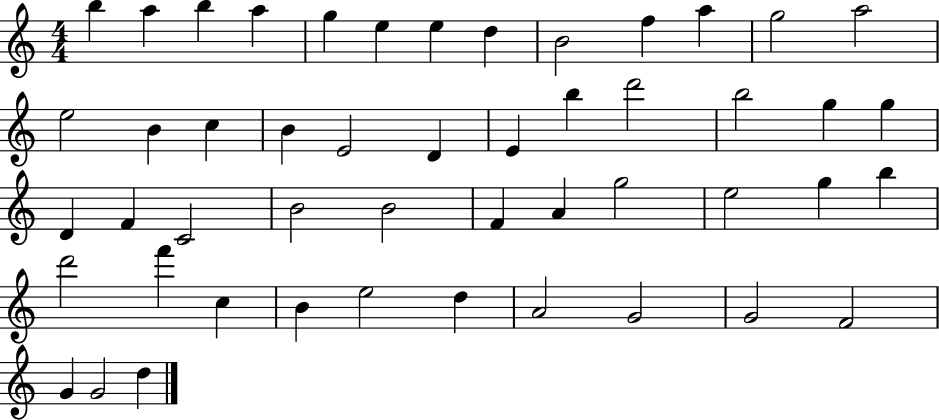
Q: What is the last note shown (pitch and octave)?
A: D5